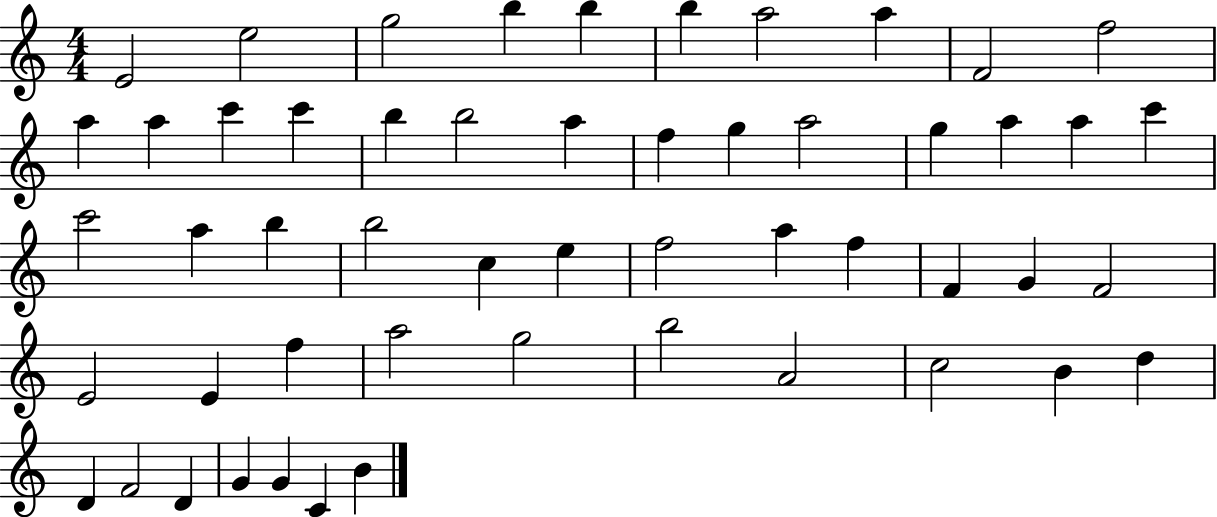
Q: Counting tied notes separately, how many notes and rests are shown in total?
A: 53